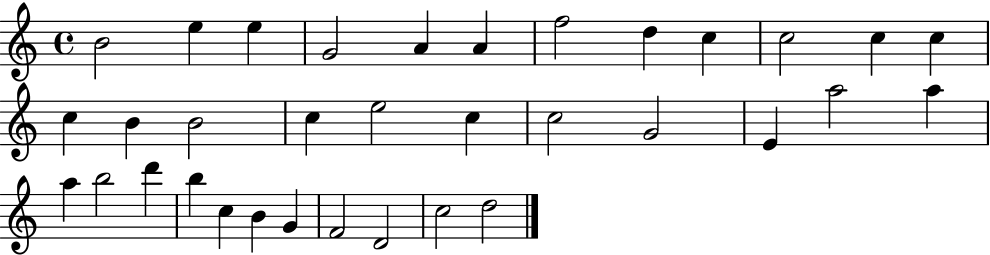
X:1
T:
M:C
L:1/8
K:C
B4 e2 e2 | G4 A2 A2 | f4 d2 c2 | c4 c2 c2 |
c2 B2 B4 | c2 e4 c2 | c4 G4 | E2 a4 a2 |
a2 b4 d'2 | b2 c2 B2 G2 | F4 D4 | c4 d4 |]